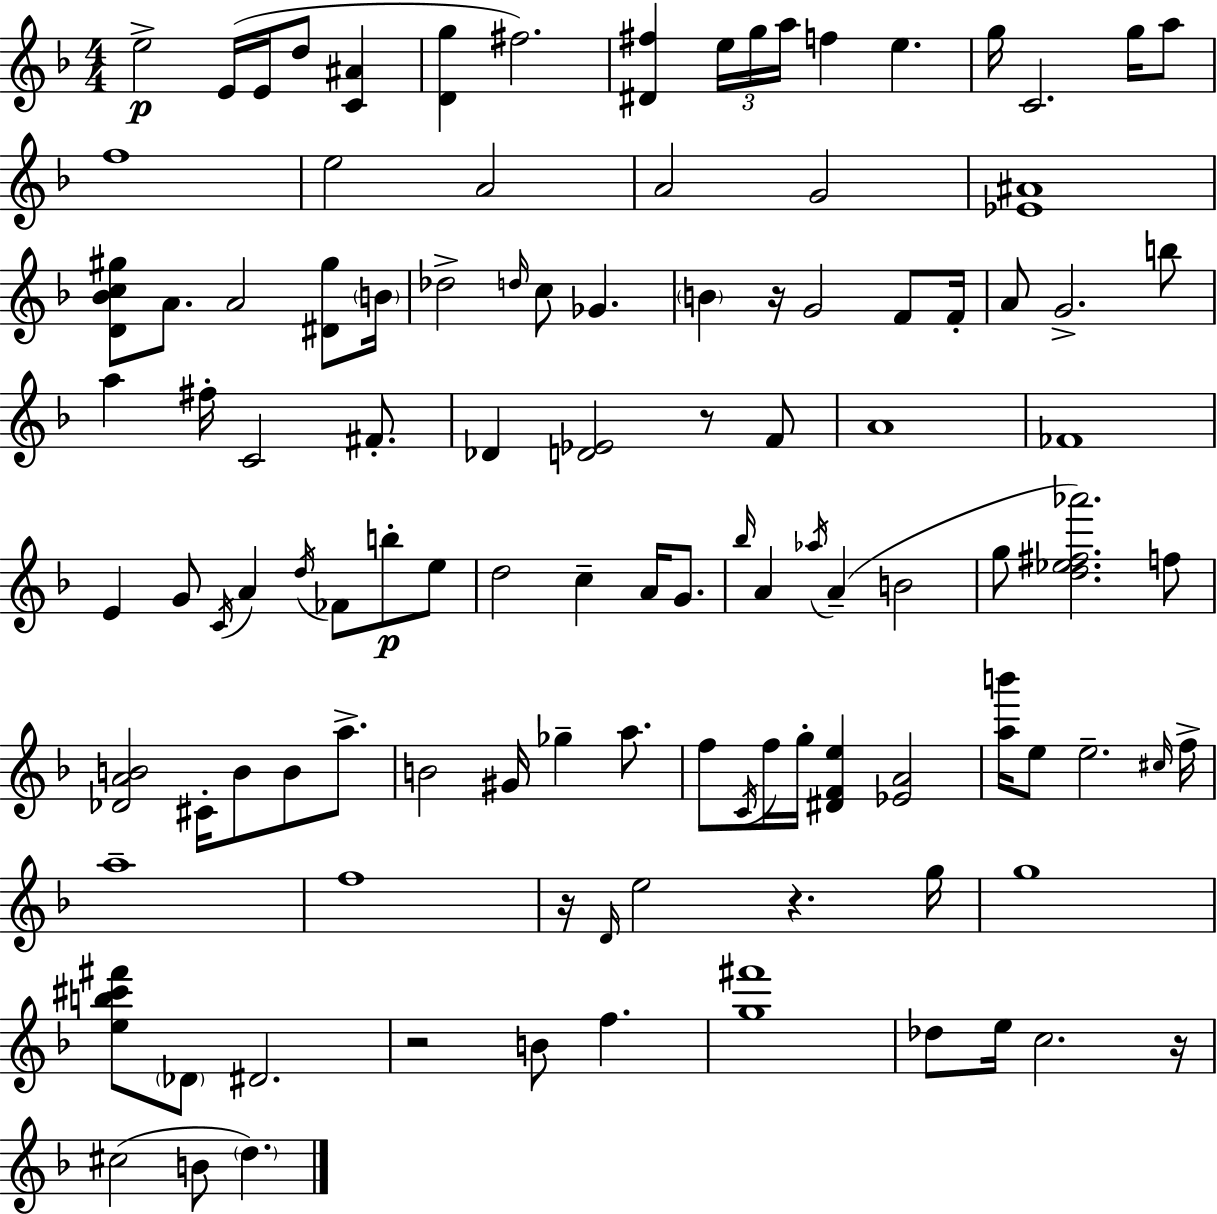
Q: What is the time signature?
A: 4/4